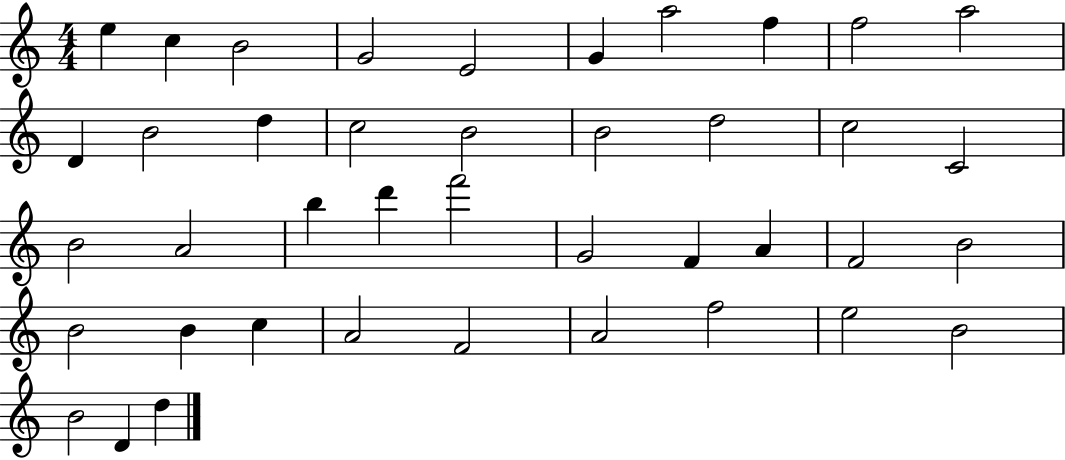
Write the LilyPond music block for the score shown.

{
  \clef treble
  \numericTimeSignature
  \time 4/4
  \key c \major
  e''4 c''4 b'2 | g'2 e'2 | g'4 a''2 f''4 | f''2 a''2 | \break d'4 b'2 d''4 | c''2 b'2 | b'2 d''2 | c''2 c'2 | \break b'2 a'2 | b''4 d'''4 f'''2 | g'2 f'4 a'4 | f'2 b'2 | \break b'2 b'4 c''4 | a'2 f'2 | a'2 f''2 | e''2 b'2 | \break b'2 d'4 d''4 | \bar "|."
}